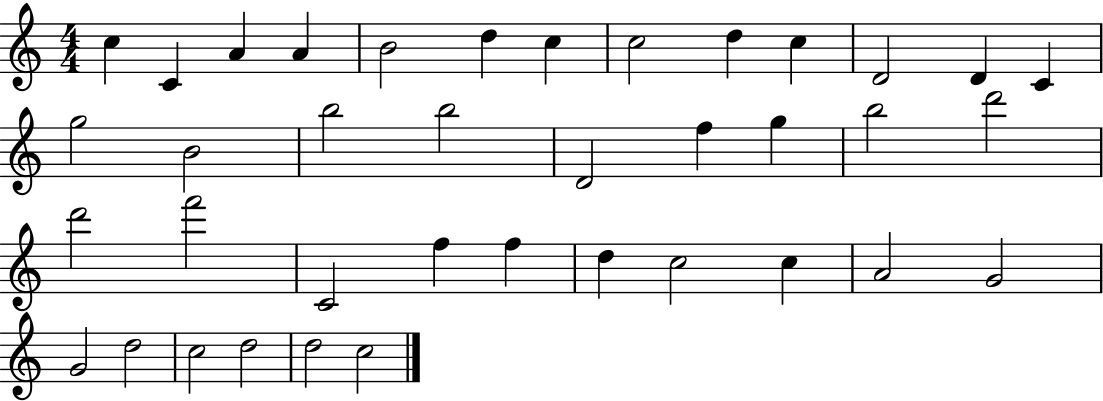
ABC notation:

X:1
T:
M:4/4
L:1/8
K:C
c2 C2 A2 A2 | B4 d2 c2 | c4 d2 c2 | D4 D2 C2 |
g4 B4 | b4 b4 | D4 f2 g2 | b4 d'4 |
d'4 f'4 | C4 f2 f2 | d2 c4 c2 | A4 G4 |
G4 d4 | c4 d4 | d4 c4 |]